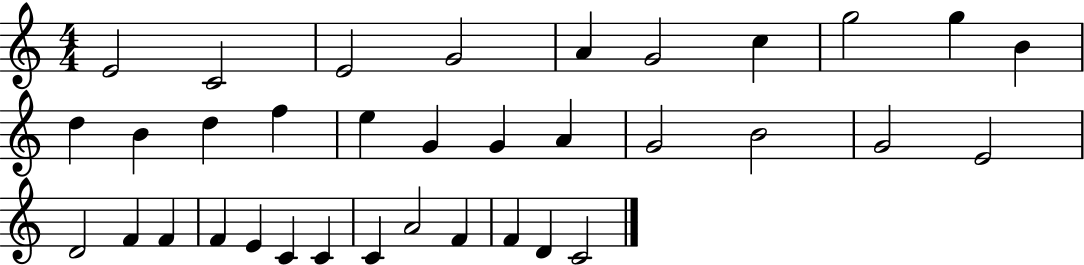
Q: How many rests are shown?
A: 0